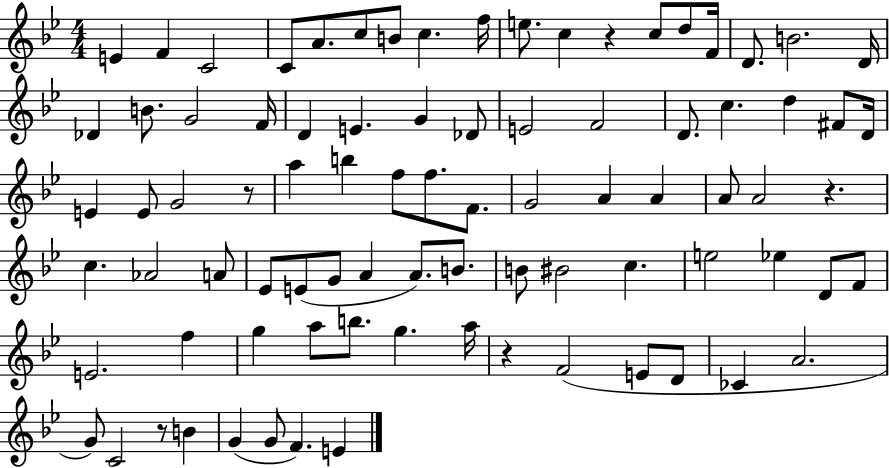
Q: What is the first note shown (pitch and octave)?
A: E4